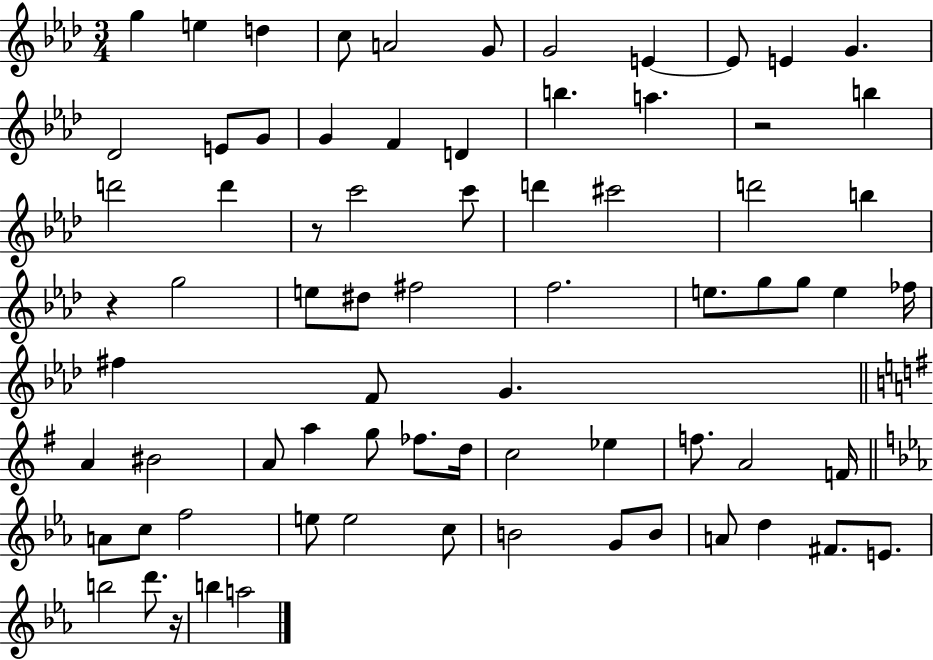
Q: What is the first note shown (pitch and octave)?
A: G5